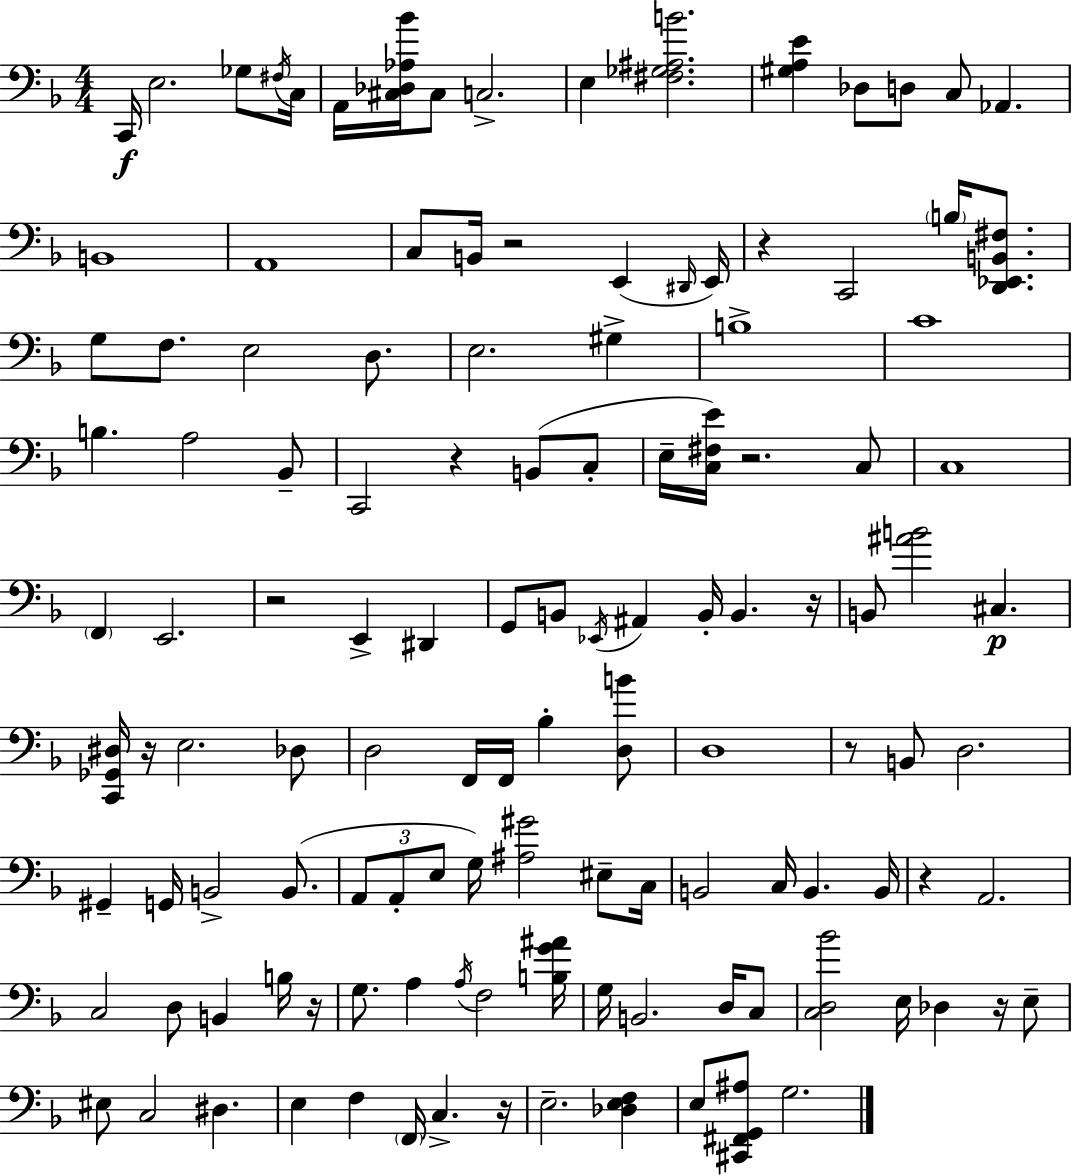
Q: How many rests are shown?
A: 12